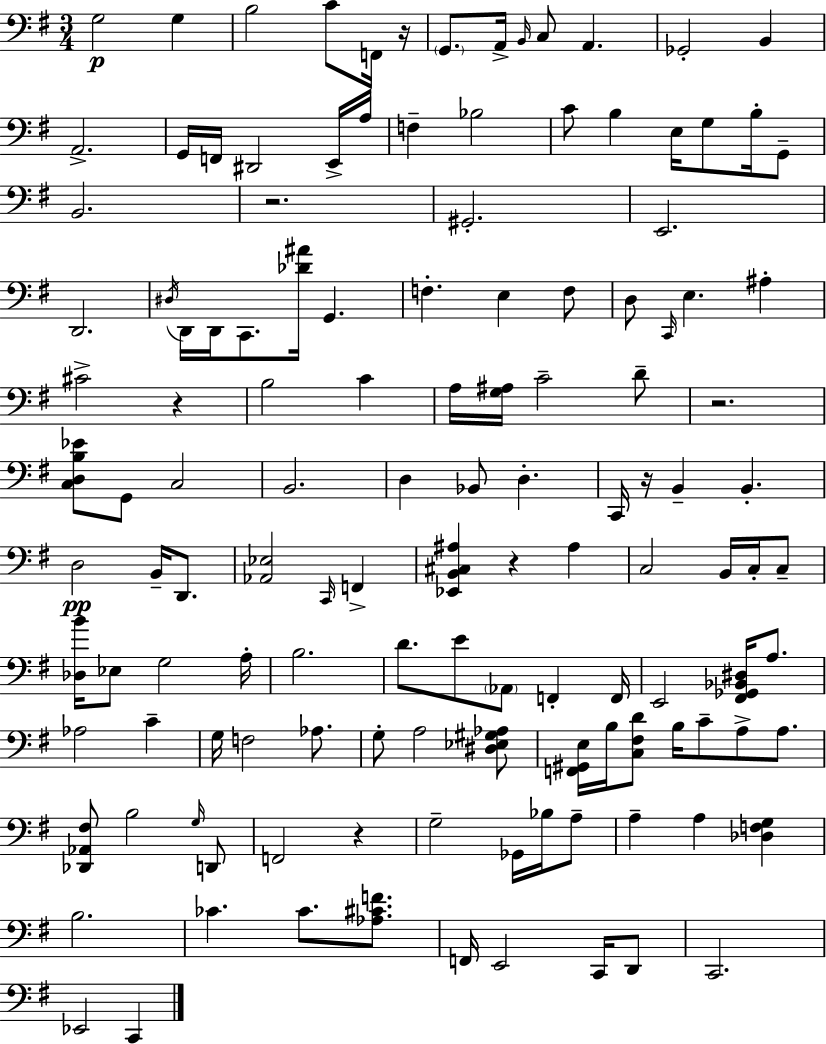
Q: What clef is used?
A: bass